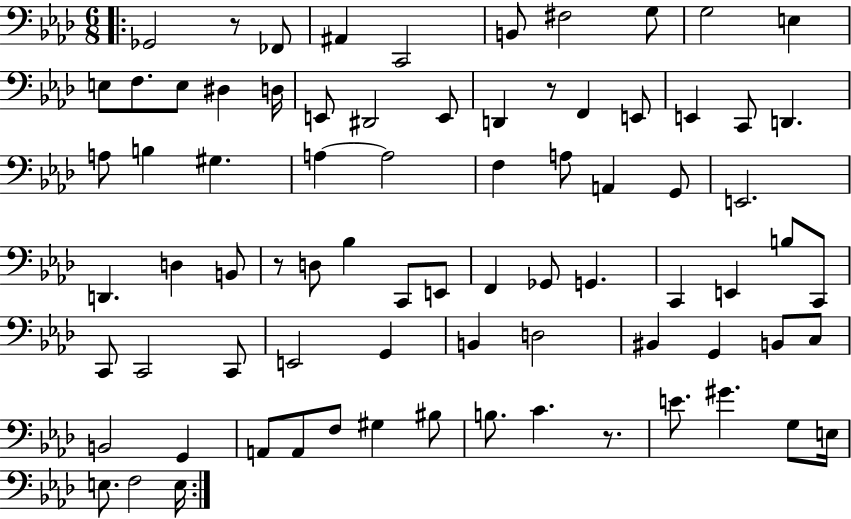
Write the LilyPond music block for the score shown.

{
  \clef bass
  \numericTimeSignature
  \time 6/8
  \key aes \major
  \repeat volta 2 { \bar ".|:" ges,2 r8 fes,8 | ais,4 c,2 | b,8 fis2 g8 | g2 e4 | \break e8 f8. e8 dis4 d16 | e,8 dis,2 e,8 | d,4 r8 f,4 e,8 | e,4 c,8 d,4. | \break a8 b4 gis4. | a4~ a2 | f4 a8 a,4 g,8 | e,2. | \break d,4. d4 b,8 | r8 d8 bes4 c,8 e,8 | f,4 ges,8 g,4. | c,4 e,4 b8 c,8 | \break c,8 c,2 c,8 | e,2 g,4 | b,4 d2 | bis,4 g,4 b,8 c8 | \break b,2 g,4 | a,8 a,8 f8 gis4 bis8 | b8. c'4. r8. | e'8. gis'4. g8 e16 | \break e8. f2 e16 | }
}